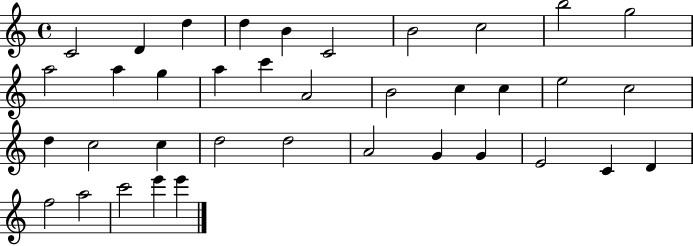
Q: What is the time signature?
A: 4/4